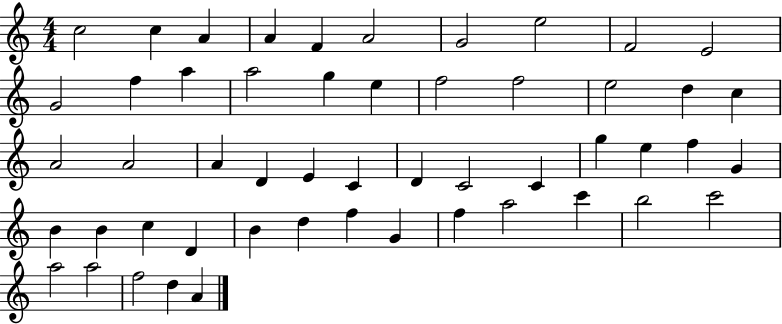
{
  \clef treble
  \numericTimeSignature
  \time 4/4
  \key c \major
  c''2 c''4 a'4 | a'4 f'4 a'2 | g'2 e''2 | f'2 e'2 | \break g'2 f''4 a''4 | a''2 g''4 e''4 | f''2 f''2 | e''2 d''4 c''4 | \break a'2 a'2 | a'4 d'4 e'4 c'4 | d'4 c'2 c'4 | g''4 e''4 f''4 g'4 | \break b'4 b'4 c''4 d'4 | b'4 d''4 f''4 g'4 | f''4 a''2 c'''4 | b''2 c'''2 | \break a''2 a''2 | f''2 d''4 a'4 | \bar "|."
}